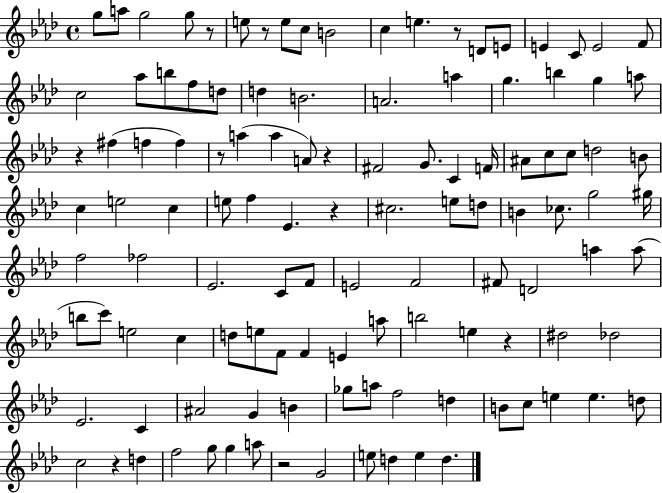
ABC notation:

X:1
T:
M:C
L:1/8
K:Ab
g =a g4 g z | =e z =e c =B4 | c2 =e3 z =D =E | =E2 C =E4 F |
c4 a =b f =d | =d2 =B6 | =A6 =a2 | g3 =b2 g2 =a |
z2 (^f2 =f2 =f2) | z (=a2 =a2 =A) z2 | ^F4 G3/2 C2 =F/2 | ^A c c =d4 =B |
c2 =e4 c2 | =e f2 _E3 z2 | ^c6 =e =d | =B2 _c3/2 g4 ^g/2 |
f4 _f4 | E6 C F | =E4 F4 | ^F =D4 =a2 (=a |
=b c') =e4 c2 | =d =e F F2 =E2 =a | =b4 =e2 z2 | ^d4 _d4 |
E6 C2 | ^A4 G2 =B2 | _g =a f4 =d2 | =B c =e2 =e3 =d |
c4 z2 =d2 | f4 g g2 =a | z4 G4 | =e =d2 =e2 =d3 |]